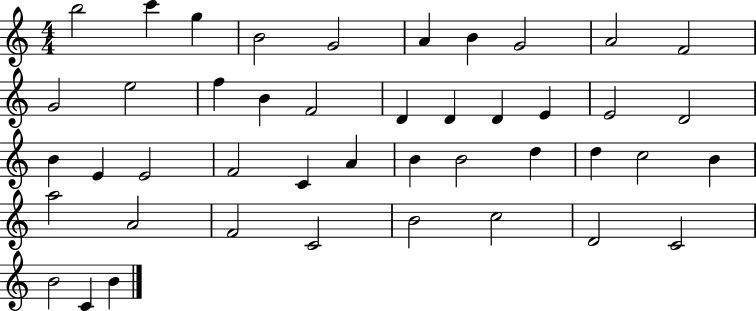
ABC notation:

X:1
T:
M:4/4
L:1/8
K:C
b4 c'2 g2 | B4 G4 | A2 B2 G4 | A4 F4 |
G4 e4 | f2 B2 F4 | D2 D2 D2 E2 | E4 D4 |
B2 E2 E4 | F4 C2 A2 | B2 B4 d2 | d2 c4 B2 |
a4 A4 | F4 C4 | B4 c4 | D4 C4 |
B4 C2 B2 |]